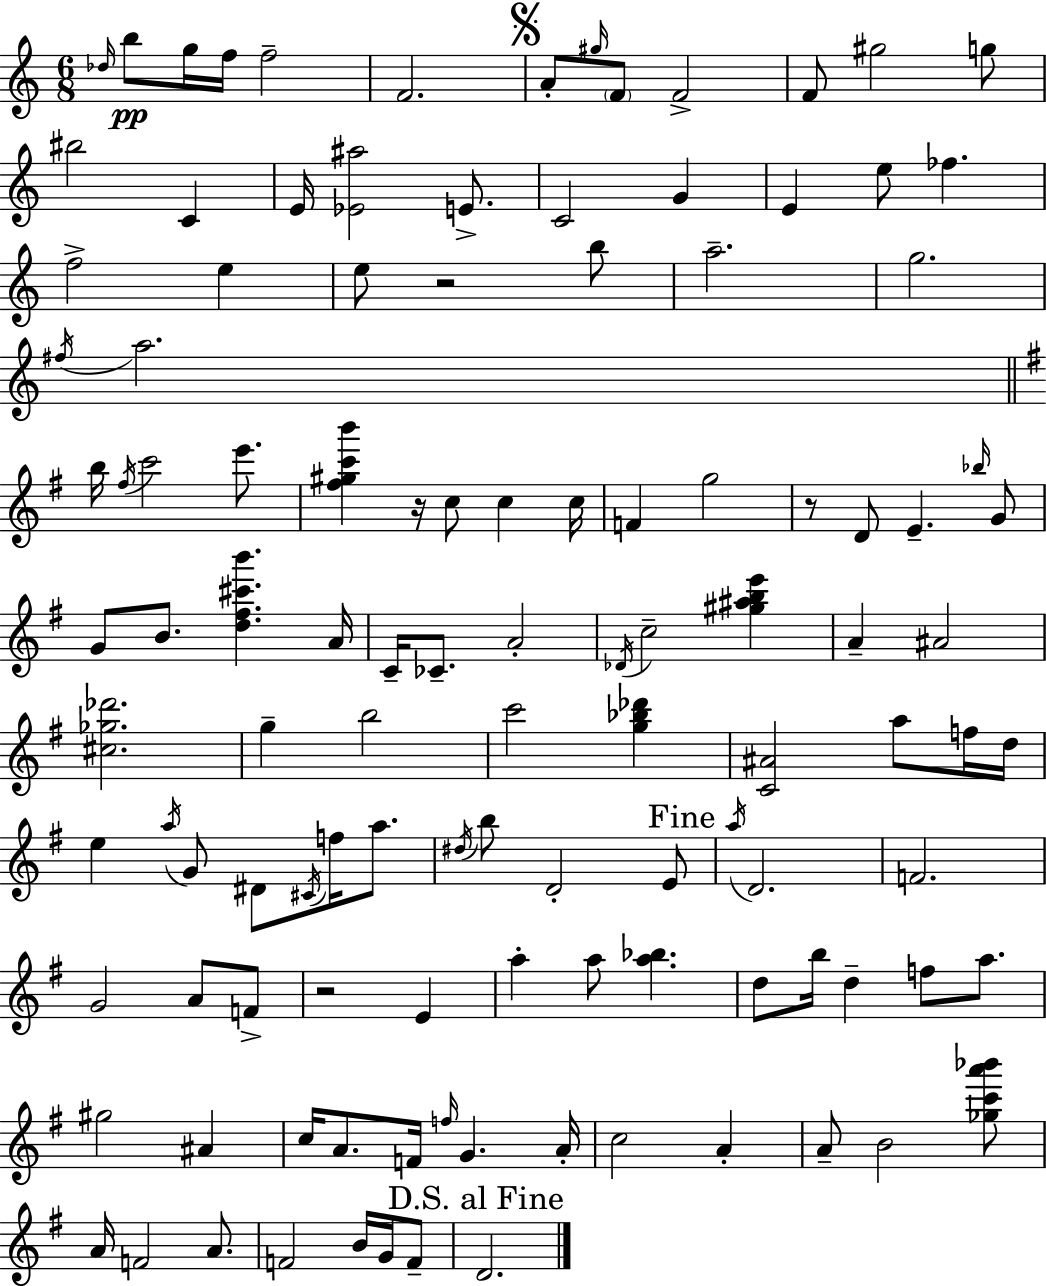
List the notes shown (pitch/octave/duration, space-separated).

{Db5/s} B5/e G5/s F5/s F5/h F4/h. A4/e {G#5/s} F4/e F4/h F4/e G#5/h G5/e B#5/h C4/q E4/s [Eb4,A#5]/h E4/e. C4/h G4/q E4/q E5/e Fb5/q. F5/h E5/q E5/e R/h B5/e A5/h. G5/h. {F#5/s} A5/h. B5/s {F#5/s} C6/h E6/e. [F#5,G#5,C6,B6]/q R/s C5/e C5/q C5/s F4/q G5/h R/e D4/e E4/q. {Bb5/s} G4/e G4/e B4/e. [D5,F#5,C#6,B6]/q. A4/s C4/s Cb4/e. A4/h {Db4/s} C5/h [G#5,A#5,B5,E6]/q A4/q A#4/h [C#5,Gb5,Db6]/h. G5/q B5/h C6/h [G5,Bb5,Db6]/q [C4,A#4]/h A5/e F5/s D5/s E5/q {A5/s} G4/e D#4/e {C#4/s} F5/s A5/e. {D#5/s} B5/e D4/h E4/e {A5/s} D4/h. F4/h. G4/h A4/e F4/e R/h E4/q A5/q A5/e [A5,Bb5]/q. D5/e B5/s D5/q F5/e A5/e. G#5/h A#4/q C5/s A4/e. F4/s {F5/s} G4/q. A4/s C5/h A4/q A4/e B4/h [Gb5,C6,A6,Bb6]/e A4/s F4/h A4/e. F4/h B4/s G4/s F4/e D4/h.